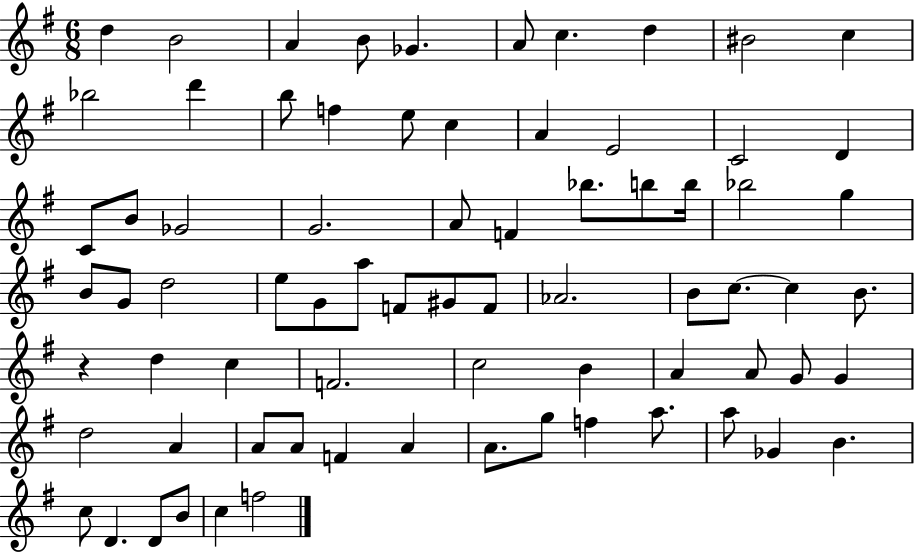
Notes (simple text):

D5/q B4/h A4/q B4/e Gb4/q. A4/e C5/q. D5/q B#4/h C5/q Bb5/h D6/q B5/e F5/q E5/e C5/q A4/q E4/h C4/h D4/q C4/e B4/e Gb4/h G4/h. A4/e F4/q Bb5/e. B5/e B5/s Bb5/h G5/q B4/e G4/e D5/h E5/e G4/e A5/e F4/e G#4/e F4/e Ab4/h. B4/e C5/e. C5/q B4/e. R/q D5/q C5/q F4/h. C5/h B4/q A4/q A4/e G4/e G4/q D5/h A4/q A4/e A4/e F4/q A4/q A4/e. G5/e F5/q A5/e. A5/e Gb4/q B4/q. C5/e D4/q. D4/e B4/e C5/q F5/h